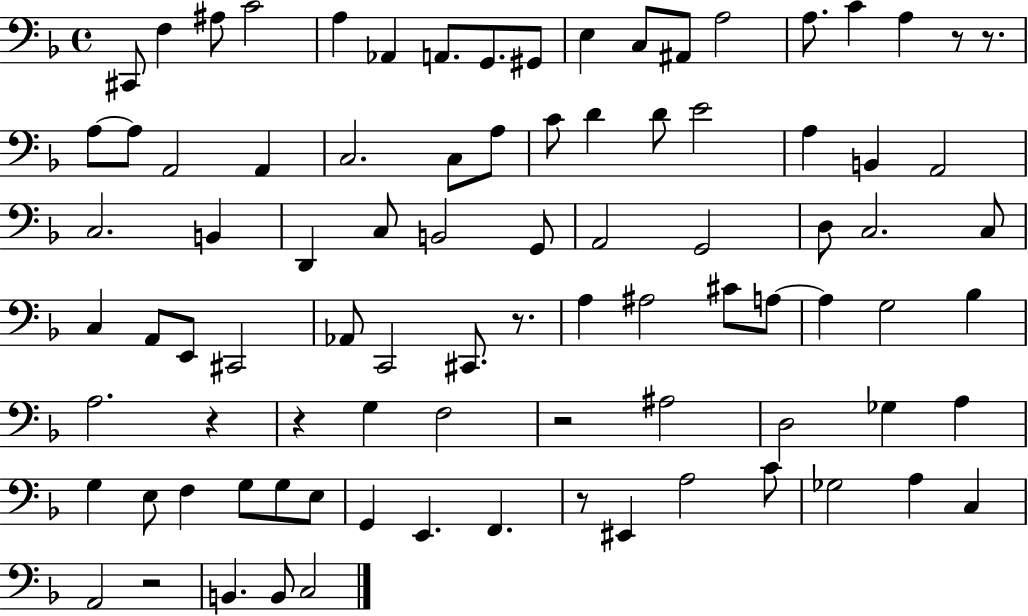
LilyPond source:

{
  \clef bass
  \time 4/4
  \defaultTimeSignature
  \key f \major
  cis,8 f4 ais8 c'2 | a4 aes,4 a,8. g,8. gis,8 | e4 c8 ais,8 a2 | a8. c'4 a4 r8 r8. | \break a8~ a8 a,2 a,4 | c2. c8 a8 | c'8 d'4 d'8 e'2 | a4 b,4 a,2 | \break c2. b,4 | d,4 c8 b,2 g,8 | a,2 g,2 | d8 c2. c8 | \break c4 a,8 e,8 cis,2 | aes,8 c,2 cis,8. r8. | a4 ais2 cis'8 a8~ | a4 g2 bes4 | \break a2. r4 | r4 g4 f2 | r2 ais2 | d2 ges4 a4 | \break g4 e8 f4 g8 g8 e8 | g,4 e,4. f,4. | r8 eis,4 a2 c'8 | ges2 a4 c4 | \break a,2 r2 | b,4. b,8 c2 | \bar "|."
}